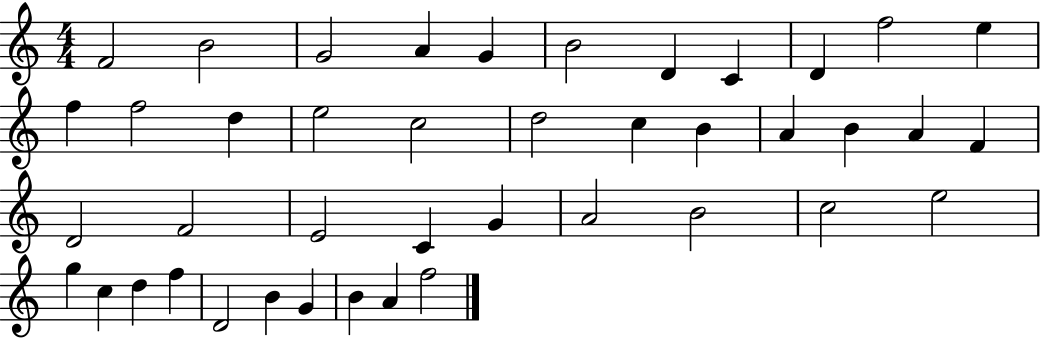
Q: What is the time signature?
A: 4/4